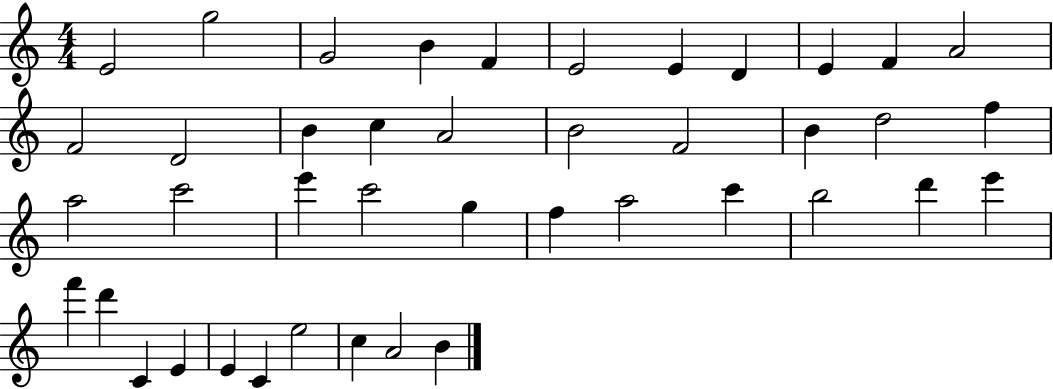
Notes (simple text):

E4/h G5/h G4/h B4/q F4/q E4/h E4/q D4/q E4/q F4/q A4/h F4/h D4/h B4/q C5/q A4/h B4/h F4/h B4/q D5/h F5/q A5/h C6/h E6/q C6/h G5/q F5/q A5/h C6/q B5/h D6/q E6/q F6/q D6/q C4/q E4/q E4/q C4/q E5/h C5/q A4/h B4/q